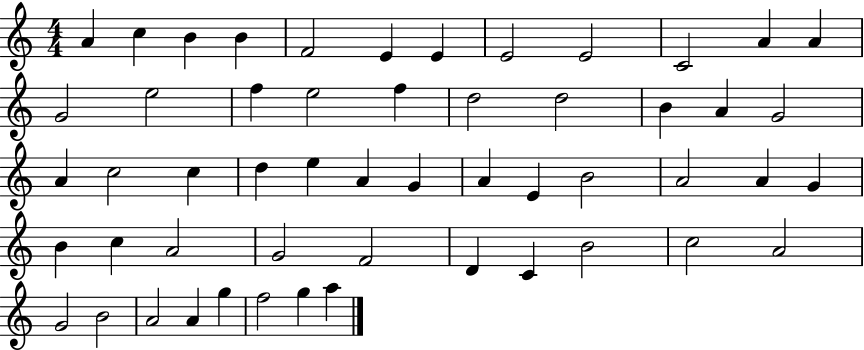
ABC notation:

X:1
T:
M:4/4
L:1/8
K:C
A2 c2 B2 B2 | F4 E2 E2 | E4 E4 | C4 A2 A2 |
G4 e4 | f2 e4 f2 | d4 d4 | B2 A2 G4 |
A2 c4 c2 | d2 e2 A2 G2 | A2 E2 B4 | A4 A2 G2 |
B2 c2 A4 | G4 F4 | D2 C2 B4 | c4 A4 |
G4 B4 | A4 A2 g2 | f4 g2 a2 |]